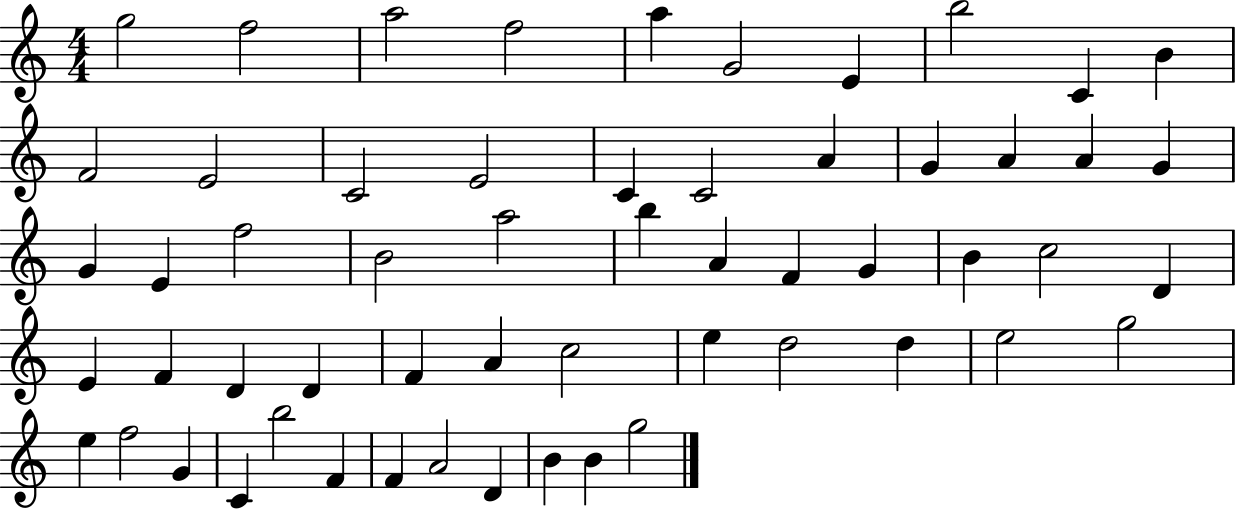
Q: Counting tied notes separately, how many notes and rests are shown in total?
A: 57